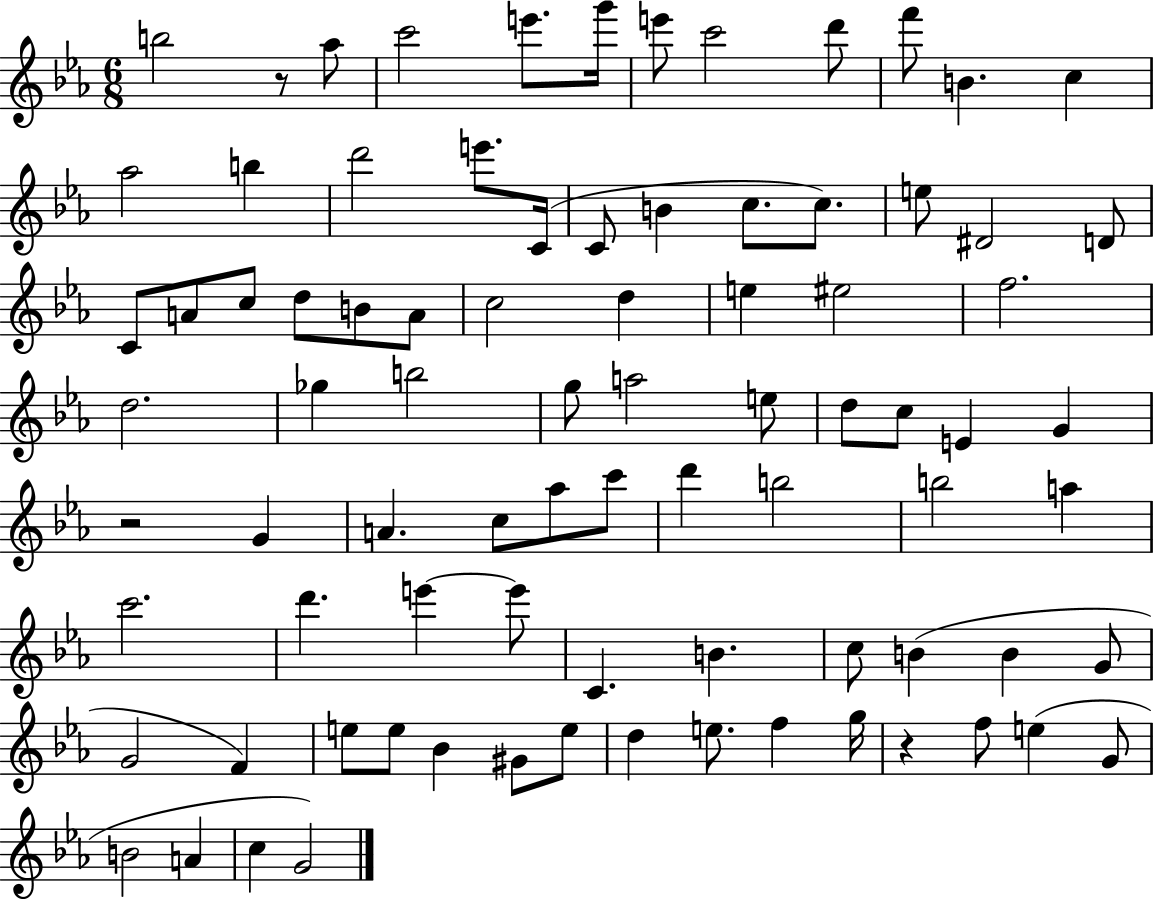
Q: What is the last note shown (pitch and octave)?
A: G4